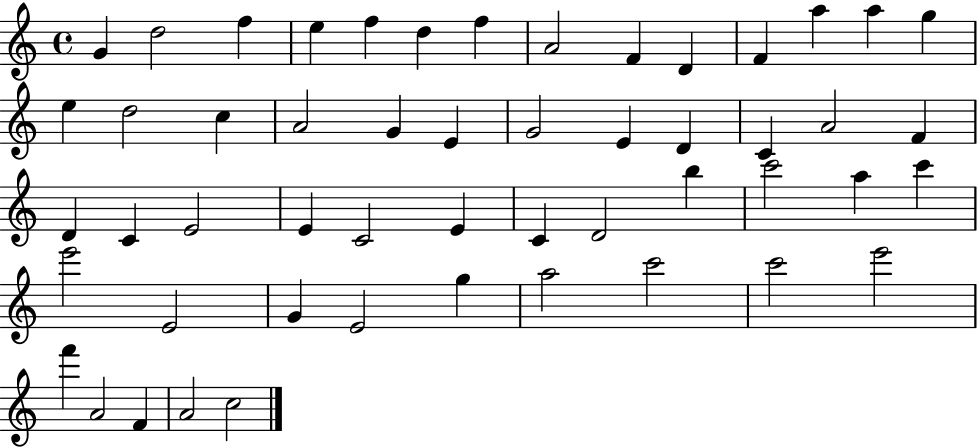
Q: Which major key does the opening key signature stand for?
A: C major